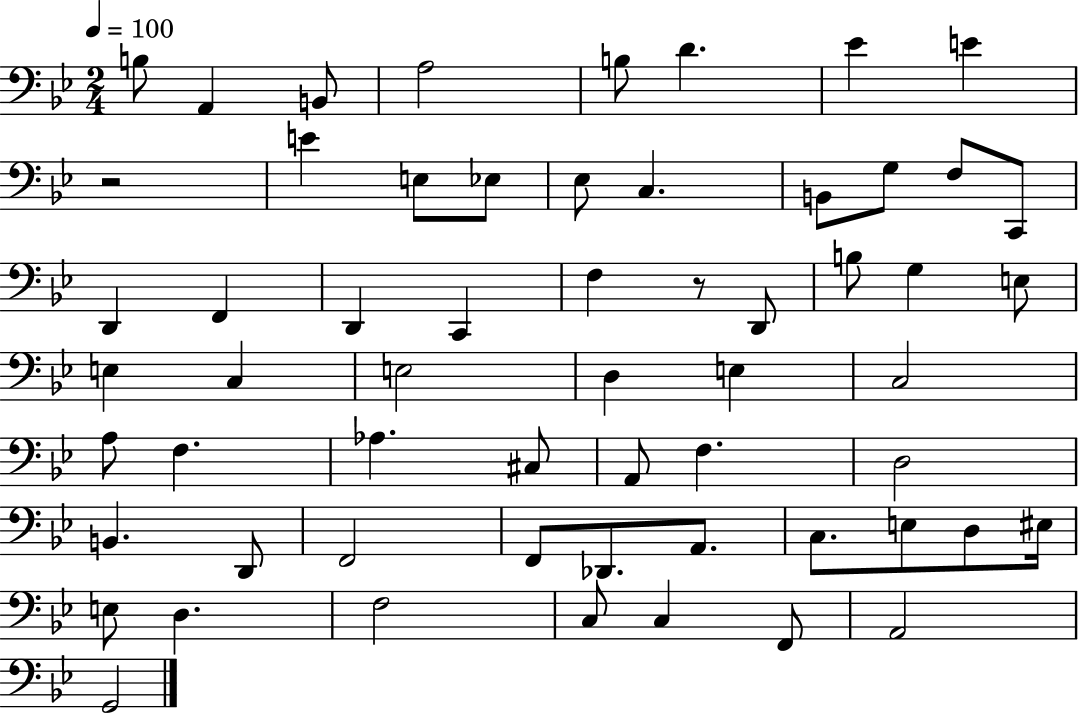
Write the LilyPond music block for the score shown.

{
  \clef bass
  \numericTimeSignature
  \time 2/4
  \key bes \major
  \tempo 4 = 100
  b8 a,4 b,8 | a2 | b8 d'4. | ees'4 e'4 | \break r2 | e'4 e8 ees8 | ees8 c4. | b,8 g8 f8 c,8 | \break d,4 f,4 | d,4 c,4 | f4 r8 d,8 | b8 g4 e8 | \break e4 c4 | e2 | d4 e4 | c2 | \break a8 f4. | aes4. cis8 | a,8 f4. | d2 | \break b,4. d,8 | f,2 | f,8 des,8. a,8. | c8. e8 d8 eis16 | \break e8 d4. | f2 | c8 c4 f,8 | a,2 | \break g,2 | \bar "|."
}